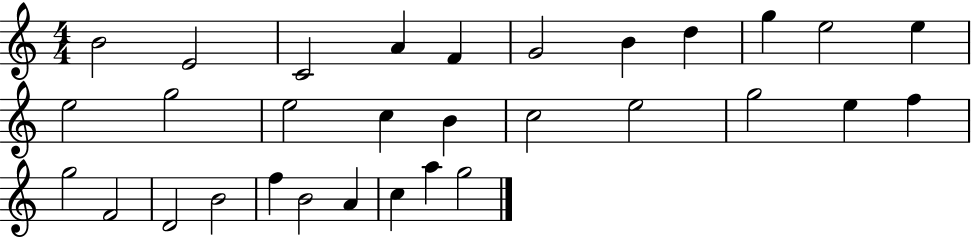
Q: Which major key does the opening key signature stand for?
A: C major